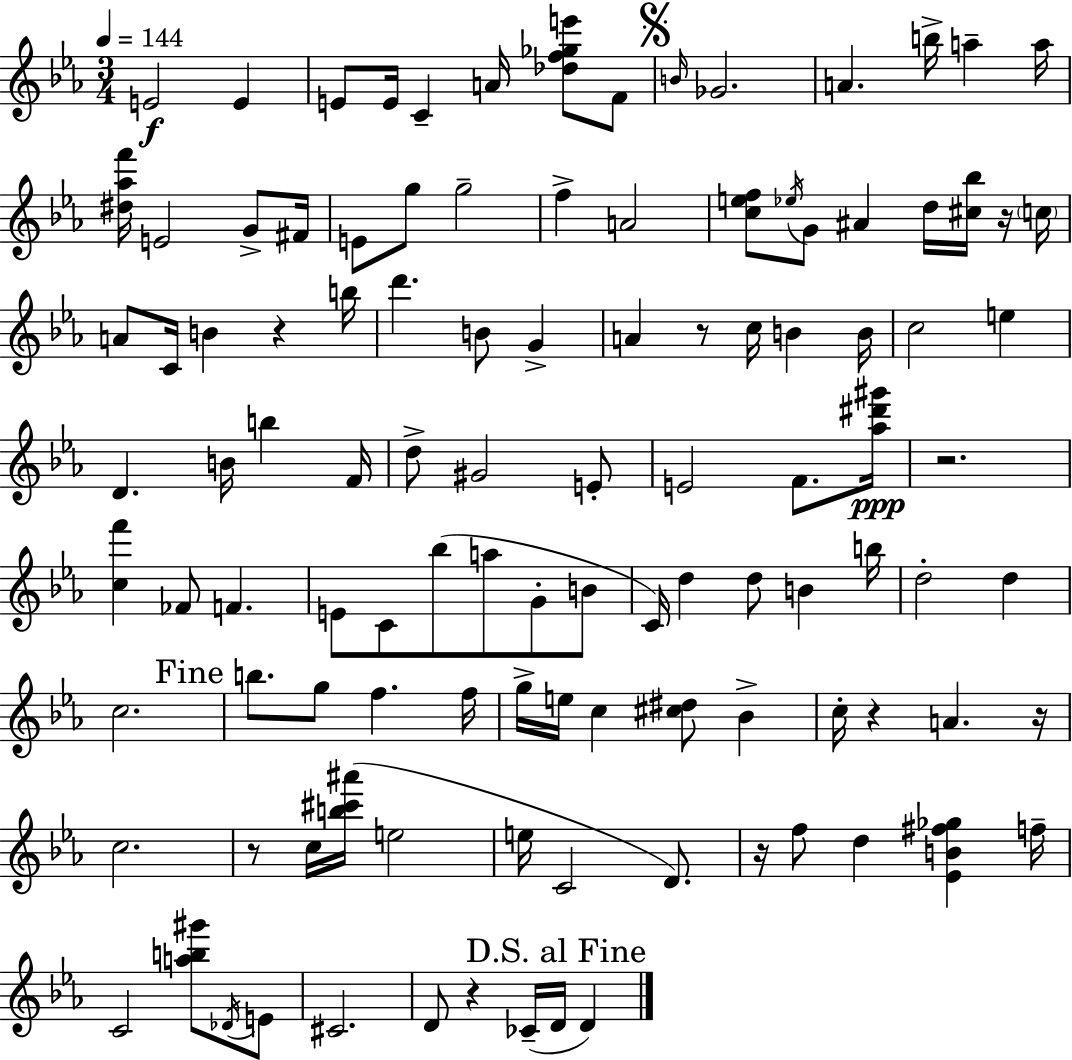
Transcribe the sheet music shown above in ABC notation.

X:1
T:
M:3/4
L:1/8
Q:1/4=144
K:Eb
!f!=E4 =E2 | =E =E/2 !tenuto!C2 =A/2 [_df_g=e'] F !segno!| {=B/2} _G6 | =A3 !accent!=b/2 !tenuto!=a2 =a/2 |
[^daf']/2 =E4 !accent!G ^F/2 | =E g !tenuto!g4 | !accent!f2 =A4 | [c=ef] {/_e/2} G ^A2 d/2 [^cb]/2 z/2 =c/2 |
=A C/2 =B2 z2 =b/2 | d'3 =B !accent!G2 | =A2 z c/2 =B2 =B/2 | c4 =e2 |
D3 =B/2 =b2 F/2 | !accent!d ^G4 .=E | =E4 F3/2 !ppp![a^d'^g']/2 | z6 |
[cf']2 _F =F3 | =E C (b =a .G =B | C/2) d2 d =B2 =b/2 | .d4 d2 |
c6 "^Fine"| =b3/2 g f3 f/2 | !accent!g/2 =e/2 c2 [^c^d] !accent!B2 | .c/2 z2 =A3 z/2 |
c6 | z c/2 ([=b^c'^a']/2 =e4 | =e/2 C4 D3/2) | z/2 f d2 [E=B^f_g]2 !tenuto!=f/2 |
C4 [=a=b^g'] {/_D/2} =E | ^C6 | D z2 (!tenuto!_C/2 D/2 D2) "^D.S. al Fine"|]